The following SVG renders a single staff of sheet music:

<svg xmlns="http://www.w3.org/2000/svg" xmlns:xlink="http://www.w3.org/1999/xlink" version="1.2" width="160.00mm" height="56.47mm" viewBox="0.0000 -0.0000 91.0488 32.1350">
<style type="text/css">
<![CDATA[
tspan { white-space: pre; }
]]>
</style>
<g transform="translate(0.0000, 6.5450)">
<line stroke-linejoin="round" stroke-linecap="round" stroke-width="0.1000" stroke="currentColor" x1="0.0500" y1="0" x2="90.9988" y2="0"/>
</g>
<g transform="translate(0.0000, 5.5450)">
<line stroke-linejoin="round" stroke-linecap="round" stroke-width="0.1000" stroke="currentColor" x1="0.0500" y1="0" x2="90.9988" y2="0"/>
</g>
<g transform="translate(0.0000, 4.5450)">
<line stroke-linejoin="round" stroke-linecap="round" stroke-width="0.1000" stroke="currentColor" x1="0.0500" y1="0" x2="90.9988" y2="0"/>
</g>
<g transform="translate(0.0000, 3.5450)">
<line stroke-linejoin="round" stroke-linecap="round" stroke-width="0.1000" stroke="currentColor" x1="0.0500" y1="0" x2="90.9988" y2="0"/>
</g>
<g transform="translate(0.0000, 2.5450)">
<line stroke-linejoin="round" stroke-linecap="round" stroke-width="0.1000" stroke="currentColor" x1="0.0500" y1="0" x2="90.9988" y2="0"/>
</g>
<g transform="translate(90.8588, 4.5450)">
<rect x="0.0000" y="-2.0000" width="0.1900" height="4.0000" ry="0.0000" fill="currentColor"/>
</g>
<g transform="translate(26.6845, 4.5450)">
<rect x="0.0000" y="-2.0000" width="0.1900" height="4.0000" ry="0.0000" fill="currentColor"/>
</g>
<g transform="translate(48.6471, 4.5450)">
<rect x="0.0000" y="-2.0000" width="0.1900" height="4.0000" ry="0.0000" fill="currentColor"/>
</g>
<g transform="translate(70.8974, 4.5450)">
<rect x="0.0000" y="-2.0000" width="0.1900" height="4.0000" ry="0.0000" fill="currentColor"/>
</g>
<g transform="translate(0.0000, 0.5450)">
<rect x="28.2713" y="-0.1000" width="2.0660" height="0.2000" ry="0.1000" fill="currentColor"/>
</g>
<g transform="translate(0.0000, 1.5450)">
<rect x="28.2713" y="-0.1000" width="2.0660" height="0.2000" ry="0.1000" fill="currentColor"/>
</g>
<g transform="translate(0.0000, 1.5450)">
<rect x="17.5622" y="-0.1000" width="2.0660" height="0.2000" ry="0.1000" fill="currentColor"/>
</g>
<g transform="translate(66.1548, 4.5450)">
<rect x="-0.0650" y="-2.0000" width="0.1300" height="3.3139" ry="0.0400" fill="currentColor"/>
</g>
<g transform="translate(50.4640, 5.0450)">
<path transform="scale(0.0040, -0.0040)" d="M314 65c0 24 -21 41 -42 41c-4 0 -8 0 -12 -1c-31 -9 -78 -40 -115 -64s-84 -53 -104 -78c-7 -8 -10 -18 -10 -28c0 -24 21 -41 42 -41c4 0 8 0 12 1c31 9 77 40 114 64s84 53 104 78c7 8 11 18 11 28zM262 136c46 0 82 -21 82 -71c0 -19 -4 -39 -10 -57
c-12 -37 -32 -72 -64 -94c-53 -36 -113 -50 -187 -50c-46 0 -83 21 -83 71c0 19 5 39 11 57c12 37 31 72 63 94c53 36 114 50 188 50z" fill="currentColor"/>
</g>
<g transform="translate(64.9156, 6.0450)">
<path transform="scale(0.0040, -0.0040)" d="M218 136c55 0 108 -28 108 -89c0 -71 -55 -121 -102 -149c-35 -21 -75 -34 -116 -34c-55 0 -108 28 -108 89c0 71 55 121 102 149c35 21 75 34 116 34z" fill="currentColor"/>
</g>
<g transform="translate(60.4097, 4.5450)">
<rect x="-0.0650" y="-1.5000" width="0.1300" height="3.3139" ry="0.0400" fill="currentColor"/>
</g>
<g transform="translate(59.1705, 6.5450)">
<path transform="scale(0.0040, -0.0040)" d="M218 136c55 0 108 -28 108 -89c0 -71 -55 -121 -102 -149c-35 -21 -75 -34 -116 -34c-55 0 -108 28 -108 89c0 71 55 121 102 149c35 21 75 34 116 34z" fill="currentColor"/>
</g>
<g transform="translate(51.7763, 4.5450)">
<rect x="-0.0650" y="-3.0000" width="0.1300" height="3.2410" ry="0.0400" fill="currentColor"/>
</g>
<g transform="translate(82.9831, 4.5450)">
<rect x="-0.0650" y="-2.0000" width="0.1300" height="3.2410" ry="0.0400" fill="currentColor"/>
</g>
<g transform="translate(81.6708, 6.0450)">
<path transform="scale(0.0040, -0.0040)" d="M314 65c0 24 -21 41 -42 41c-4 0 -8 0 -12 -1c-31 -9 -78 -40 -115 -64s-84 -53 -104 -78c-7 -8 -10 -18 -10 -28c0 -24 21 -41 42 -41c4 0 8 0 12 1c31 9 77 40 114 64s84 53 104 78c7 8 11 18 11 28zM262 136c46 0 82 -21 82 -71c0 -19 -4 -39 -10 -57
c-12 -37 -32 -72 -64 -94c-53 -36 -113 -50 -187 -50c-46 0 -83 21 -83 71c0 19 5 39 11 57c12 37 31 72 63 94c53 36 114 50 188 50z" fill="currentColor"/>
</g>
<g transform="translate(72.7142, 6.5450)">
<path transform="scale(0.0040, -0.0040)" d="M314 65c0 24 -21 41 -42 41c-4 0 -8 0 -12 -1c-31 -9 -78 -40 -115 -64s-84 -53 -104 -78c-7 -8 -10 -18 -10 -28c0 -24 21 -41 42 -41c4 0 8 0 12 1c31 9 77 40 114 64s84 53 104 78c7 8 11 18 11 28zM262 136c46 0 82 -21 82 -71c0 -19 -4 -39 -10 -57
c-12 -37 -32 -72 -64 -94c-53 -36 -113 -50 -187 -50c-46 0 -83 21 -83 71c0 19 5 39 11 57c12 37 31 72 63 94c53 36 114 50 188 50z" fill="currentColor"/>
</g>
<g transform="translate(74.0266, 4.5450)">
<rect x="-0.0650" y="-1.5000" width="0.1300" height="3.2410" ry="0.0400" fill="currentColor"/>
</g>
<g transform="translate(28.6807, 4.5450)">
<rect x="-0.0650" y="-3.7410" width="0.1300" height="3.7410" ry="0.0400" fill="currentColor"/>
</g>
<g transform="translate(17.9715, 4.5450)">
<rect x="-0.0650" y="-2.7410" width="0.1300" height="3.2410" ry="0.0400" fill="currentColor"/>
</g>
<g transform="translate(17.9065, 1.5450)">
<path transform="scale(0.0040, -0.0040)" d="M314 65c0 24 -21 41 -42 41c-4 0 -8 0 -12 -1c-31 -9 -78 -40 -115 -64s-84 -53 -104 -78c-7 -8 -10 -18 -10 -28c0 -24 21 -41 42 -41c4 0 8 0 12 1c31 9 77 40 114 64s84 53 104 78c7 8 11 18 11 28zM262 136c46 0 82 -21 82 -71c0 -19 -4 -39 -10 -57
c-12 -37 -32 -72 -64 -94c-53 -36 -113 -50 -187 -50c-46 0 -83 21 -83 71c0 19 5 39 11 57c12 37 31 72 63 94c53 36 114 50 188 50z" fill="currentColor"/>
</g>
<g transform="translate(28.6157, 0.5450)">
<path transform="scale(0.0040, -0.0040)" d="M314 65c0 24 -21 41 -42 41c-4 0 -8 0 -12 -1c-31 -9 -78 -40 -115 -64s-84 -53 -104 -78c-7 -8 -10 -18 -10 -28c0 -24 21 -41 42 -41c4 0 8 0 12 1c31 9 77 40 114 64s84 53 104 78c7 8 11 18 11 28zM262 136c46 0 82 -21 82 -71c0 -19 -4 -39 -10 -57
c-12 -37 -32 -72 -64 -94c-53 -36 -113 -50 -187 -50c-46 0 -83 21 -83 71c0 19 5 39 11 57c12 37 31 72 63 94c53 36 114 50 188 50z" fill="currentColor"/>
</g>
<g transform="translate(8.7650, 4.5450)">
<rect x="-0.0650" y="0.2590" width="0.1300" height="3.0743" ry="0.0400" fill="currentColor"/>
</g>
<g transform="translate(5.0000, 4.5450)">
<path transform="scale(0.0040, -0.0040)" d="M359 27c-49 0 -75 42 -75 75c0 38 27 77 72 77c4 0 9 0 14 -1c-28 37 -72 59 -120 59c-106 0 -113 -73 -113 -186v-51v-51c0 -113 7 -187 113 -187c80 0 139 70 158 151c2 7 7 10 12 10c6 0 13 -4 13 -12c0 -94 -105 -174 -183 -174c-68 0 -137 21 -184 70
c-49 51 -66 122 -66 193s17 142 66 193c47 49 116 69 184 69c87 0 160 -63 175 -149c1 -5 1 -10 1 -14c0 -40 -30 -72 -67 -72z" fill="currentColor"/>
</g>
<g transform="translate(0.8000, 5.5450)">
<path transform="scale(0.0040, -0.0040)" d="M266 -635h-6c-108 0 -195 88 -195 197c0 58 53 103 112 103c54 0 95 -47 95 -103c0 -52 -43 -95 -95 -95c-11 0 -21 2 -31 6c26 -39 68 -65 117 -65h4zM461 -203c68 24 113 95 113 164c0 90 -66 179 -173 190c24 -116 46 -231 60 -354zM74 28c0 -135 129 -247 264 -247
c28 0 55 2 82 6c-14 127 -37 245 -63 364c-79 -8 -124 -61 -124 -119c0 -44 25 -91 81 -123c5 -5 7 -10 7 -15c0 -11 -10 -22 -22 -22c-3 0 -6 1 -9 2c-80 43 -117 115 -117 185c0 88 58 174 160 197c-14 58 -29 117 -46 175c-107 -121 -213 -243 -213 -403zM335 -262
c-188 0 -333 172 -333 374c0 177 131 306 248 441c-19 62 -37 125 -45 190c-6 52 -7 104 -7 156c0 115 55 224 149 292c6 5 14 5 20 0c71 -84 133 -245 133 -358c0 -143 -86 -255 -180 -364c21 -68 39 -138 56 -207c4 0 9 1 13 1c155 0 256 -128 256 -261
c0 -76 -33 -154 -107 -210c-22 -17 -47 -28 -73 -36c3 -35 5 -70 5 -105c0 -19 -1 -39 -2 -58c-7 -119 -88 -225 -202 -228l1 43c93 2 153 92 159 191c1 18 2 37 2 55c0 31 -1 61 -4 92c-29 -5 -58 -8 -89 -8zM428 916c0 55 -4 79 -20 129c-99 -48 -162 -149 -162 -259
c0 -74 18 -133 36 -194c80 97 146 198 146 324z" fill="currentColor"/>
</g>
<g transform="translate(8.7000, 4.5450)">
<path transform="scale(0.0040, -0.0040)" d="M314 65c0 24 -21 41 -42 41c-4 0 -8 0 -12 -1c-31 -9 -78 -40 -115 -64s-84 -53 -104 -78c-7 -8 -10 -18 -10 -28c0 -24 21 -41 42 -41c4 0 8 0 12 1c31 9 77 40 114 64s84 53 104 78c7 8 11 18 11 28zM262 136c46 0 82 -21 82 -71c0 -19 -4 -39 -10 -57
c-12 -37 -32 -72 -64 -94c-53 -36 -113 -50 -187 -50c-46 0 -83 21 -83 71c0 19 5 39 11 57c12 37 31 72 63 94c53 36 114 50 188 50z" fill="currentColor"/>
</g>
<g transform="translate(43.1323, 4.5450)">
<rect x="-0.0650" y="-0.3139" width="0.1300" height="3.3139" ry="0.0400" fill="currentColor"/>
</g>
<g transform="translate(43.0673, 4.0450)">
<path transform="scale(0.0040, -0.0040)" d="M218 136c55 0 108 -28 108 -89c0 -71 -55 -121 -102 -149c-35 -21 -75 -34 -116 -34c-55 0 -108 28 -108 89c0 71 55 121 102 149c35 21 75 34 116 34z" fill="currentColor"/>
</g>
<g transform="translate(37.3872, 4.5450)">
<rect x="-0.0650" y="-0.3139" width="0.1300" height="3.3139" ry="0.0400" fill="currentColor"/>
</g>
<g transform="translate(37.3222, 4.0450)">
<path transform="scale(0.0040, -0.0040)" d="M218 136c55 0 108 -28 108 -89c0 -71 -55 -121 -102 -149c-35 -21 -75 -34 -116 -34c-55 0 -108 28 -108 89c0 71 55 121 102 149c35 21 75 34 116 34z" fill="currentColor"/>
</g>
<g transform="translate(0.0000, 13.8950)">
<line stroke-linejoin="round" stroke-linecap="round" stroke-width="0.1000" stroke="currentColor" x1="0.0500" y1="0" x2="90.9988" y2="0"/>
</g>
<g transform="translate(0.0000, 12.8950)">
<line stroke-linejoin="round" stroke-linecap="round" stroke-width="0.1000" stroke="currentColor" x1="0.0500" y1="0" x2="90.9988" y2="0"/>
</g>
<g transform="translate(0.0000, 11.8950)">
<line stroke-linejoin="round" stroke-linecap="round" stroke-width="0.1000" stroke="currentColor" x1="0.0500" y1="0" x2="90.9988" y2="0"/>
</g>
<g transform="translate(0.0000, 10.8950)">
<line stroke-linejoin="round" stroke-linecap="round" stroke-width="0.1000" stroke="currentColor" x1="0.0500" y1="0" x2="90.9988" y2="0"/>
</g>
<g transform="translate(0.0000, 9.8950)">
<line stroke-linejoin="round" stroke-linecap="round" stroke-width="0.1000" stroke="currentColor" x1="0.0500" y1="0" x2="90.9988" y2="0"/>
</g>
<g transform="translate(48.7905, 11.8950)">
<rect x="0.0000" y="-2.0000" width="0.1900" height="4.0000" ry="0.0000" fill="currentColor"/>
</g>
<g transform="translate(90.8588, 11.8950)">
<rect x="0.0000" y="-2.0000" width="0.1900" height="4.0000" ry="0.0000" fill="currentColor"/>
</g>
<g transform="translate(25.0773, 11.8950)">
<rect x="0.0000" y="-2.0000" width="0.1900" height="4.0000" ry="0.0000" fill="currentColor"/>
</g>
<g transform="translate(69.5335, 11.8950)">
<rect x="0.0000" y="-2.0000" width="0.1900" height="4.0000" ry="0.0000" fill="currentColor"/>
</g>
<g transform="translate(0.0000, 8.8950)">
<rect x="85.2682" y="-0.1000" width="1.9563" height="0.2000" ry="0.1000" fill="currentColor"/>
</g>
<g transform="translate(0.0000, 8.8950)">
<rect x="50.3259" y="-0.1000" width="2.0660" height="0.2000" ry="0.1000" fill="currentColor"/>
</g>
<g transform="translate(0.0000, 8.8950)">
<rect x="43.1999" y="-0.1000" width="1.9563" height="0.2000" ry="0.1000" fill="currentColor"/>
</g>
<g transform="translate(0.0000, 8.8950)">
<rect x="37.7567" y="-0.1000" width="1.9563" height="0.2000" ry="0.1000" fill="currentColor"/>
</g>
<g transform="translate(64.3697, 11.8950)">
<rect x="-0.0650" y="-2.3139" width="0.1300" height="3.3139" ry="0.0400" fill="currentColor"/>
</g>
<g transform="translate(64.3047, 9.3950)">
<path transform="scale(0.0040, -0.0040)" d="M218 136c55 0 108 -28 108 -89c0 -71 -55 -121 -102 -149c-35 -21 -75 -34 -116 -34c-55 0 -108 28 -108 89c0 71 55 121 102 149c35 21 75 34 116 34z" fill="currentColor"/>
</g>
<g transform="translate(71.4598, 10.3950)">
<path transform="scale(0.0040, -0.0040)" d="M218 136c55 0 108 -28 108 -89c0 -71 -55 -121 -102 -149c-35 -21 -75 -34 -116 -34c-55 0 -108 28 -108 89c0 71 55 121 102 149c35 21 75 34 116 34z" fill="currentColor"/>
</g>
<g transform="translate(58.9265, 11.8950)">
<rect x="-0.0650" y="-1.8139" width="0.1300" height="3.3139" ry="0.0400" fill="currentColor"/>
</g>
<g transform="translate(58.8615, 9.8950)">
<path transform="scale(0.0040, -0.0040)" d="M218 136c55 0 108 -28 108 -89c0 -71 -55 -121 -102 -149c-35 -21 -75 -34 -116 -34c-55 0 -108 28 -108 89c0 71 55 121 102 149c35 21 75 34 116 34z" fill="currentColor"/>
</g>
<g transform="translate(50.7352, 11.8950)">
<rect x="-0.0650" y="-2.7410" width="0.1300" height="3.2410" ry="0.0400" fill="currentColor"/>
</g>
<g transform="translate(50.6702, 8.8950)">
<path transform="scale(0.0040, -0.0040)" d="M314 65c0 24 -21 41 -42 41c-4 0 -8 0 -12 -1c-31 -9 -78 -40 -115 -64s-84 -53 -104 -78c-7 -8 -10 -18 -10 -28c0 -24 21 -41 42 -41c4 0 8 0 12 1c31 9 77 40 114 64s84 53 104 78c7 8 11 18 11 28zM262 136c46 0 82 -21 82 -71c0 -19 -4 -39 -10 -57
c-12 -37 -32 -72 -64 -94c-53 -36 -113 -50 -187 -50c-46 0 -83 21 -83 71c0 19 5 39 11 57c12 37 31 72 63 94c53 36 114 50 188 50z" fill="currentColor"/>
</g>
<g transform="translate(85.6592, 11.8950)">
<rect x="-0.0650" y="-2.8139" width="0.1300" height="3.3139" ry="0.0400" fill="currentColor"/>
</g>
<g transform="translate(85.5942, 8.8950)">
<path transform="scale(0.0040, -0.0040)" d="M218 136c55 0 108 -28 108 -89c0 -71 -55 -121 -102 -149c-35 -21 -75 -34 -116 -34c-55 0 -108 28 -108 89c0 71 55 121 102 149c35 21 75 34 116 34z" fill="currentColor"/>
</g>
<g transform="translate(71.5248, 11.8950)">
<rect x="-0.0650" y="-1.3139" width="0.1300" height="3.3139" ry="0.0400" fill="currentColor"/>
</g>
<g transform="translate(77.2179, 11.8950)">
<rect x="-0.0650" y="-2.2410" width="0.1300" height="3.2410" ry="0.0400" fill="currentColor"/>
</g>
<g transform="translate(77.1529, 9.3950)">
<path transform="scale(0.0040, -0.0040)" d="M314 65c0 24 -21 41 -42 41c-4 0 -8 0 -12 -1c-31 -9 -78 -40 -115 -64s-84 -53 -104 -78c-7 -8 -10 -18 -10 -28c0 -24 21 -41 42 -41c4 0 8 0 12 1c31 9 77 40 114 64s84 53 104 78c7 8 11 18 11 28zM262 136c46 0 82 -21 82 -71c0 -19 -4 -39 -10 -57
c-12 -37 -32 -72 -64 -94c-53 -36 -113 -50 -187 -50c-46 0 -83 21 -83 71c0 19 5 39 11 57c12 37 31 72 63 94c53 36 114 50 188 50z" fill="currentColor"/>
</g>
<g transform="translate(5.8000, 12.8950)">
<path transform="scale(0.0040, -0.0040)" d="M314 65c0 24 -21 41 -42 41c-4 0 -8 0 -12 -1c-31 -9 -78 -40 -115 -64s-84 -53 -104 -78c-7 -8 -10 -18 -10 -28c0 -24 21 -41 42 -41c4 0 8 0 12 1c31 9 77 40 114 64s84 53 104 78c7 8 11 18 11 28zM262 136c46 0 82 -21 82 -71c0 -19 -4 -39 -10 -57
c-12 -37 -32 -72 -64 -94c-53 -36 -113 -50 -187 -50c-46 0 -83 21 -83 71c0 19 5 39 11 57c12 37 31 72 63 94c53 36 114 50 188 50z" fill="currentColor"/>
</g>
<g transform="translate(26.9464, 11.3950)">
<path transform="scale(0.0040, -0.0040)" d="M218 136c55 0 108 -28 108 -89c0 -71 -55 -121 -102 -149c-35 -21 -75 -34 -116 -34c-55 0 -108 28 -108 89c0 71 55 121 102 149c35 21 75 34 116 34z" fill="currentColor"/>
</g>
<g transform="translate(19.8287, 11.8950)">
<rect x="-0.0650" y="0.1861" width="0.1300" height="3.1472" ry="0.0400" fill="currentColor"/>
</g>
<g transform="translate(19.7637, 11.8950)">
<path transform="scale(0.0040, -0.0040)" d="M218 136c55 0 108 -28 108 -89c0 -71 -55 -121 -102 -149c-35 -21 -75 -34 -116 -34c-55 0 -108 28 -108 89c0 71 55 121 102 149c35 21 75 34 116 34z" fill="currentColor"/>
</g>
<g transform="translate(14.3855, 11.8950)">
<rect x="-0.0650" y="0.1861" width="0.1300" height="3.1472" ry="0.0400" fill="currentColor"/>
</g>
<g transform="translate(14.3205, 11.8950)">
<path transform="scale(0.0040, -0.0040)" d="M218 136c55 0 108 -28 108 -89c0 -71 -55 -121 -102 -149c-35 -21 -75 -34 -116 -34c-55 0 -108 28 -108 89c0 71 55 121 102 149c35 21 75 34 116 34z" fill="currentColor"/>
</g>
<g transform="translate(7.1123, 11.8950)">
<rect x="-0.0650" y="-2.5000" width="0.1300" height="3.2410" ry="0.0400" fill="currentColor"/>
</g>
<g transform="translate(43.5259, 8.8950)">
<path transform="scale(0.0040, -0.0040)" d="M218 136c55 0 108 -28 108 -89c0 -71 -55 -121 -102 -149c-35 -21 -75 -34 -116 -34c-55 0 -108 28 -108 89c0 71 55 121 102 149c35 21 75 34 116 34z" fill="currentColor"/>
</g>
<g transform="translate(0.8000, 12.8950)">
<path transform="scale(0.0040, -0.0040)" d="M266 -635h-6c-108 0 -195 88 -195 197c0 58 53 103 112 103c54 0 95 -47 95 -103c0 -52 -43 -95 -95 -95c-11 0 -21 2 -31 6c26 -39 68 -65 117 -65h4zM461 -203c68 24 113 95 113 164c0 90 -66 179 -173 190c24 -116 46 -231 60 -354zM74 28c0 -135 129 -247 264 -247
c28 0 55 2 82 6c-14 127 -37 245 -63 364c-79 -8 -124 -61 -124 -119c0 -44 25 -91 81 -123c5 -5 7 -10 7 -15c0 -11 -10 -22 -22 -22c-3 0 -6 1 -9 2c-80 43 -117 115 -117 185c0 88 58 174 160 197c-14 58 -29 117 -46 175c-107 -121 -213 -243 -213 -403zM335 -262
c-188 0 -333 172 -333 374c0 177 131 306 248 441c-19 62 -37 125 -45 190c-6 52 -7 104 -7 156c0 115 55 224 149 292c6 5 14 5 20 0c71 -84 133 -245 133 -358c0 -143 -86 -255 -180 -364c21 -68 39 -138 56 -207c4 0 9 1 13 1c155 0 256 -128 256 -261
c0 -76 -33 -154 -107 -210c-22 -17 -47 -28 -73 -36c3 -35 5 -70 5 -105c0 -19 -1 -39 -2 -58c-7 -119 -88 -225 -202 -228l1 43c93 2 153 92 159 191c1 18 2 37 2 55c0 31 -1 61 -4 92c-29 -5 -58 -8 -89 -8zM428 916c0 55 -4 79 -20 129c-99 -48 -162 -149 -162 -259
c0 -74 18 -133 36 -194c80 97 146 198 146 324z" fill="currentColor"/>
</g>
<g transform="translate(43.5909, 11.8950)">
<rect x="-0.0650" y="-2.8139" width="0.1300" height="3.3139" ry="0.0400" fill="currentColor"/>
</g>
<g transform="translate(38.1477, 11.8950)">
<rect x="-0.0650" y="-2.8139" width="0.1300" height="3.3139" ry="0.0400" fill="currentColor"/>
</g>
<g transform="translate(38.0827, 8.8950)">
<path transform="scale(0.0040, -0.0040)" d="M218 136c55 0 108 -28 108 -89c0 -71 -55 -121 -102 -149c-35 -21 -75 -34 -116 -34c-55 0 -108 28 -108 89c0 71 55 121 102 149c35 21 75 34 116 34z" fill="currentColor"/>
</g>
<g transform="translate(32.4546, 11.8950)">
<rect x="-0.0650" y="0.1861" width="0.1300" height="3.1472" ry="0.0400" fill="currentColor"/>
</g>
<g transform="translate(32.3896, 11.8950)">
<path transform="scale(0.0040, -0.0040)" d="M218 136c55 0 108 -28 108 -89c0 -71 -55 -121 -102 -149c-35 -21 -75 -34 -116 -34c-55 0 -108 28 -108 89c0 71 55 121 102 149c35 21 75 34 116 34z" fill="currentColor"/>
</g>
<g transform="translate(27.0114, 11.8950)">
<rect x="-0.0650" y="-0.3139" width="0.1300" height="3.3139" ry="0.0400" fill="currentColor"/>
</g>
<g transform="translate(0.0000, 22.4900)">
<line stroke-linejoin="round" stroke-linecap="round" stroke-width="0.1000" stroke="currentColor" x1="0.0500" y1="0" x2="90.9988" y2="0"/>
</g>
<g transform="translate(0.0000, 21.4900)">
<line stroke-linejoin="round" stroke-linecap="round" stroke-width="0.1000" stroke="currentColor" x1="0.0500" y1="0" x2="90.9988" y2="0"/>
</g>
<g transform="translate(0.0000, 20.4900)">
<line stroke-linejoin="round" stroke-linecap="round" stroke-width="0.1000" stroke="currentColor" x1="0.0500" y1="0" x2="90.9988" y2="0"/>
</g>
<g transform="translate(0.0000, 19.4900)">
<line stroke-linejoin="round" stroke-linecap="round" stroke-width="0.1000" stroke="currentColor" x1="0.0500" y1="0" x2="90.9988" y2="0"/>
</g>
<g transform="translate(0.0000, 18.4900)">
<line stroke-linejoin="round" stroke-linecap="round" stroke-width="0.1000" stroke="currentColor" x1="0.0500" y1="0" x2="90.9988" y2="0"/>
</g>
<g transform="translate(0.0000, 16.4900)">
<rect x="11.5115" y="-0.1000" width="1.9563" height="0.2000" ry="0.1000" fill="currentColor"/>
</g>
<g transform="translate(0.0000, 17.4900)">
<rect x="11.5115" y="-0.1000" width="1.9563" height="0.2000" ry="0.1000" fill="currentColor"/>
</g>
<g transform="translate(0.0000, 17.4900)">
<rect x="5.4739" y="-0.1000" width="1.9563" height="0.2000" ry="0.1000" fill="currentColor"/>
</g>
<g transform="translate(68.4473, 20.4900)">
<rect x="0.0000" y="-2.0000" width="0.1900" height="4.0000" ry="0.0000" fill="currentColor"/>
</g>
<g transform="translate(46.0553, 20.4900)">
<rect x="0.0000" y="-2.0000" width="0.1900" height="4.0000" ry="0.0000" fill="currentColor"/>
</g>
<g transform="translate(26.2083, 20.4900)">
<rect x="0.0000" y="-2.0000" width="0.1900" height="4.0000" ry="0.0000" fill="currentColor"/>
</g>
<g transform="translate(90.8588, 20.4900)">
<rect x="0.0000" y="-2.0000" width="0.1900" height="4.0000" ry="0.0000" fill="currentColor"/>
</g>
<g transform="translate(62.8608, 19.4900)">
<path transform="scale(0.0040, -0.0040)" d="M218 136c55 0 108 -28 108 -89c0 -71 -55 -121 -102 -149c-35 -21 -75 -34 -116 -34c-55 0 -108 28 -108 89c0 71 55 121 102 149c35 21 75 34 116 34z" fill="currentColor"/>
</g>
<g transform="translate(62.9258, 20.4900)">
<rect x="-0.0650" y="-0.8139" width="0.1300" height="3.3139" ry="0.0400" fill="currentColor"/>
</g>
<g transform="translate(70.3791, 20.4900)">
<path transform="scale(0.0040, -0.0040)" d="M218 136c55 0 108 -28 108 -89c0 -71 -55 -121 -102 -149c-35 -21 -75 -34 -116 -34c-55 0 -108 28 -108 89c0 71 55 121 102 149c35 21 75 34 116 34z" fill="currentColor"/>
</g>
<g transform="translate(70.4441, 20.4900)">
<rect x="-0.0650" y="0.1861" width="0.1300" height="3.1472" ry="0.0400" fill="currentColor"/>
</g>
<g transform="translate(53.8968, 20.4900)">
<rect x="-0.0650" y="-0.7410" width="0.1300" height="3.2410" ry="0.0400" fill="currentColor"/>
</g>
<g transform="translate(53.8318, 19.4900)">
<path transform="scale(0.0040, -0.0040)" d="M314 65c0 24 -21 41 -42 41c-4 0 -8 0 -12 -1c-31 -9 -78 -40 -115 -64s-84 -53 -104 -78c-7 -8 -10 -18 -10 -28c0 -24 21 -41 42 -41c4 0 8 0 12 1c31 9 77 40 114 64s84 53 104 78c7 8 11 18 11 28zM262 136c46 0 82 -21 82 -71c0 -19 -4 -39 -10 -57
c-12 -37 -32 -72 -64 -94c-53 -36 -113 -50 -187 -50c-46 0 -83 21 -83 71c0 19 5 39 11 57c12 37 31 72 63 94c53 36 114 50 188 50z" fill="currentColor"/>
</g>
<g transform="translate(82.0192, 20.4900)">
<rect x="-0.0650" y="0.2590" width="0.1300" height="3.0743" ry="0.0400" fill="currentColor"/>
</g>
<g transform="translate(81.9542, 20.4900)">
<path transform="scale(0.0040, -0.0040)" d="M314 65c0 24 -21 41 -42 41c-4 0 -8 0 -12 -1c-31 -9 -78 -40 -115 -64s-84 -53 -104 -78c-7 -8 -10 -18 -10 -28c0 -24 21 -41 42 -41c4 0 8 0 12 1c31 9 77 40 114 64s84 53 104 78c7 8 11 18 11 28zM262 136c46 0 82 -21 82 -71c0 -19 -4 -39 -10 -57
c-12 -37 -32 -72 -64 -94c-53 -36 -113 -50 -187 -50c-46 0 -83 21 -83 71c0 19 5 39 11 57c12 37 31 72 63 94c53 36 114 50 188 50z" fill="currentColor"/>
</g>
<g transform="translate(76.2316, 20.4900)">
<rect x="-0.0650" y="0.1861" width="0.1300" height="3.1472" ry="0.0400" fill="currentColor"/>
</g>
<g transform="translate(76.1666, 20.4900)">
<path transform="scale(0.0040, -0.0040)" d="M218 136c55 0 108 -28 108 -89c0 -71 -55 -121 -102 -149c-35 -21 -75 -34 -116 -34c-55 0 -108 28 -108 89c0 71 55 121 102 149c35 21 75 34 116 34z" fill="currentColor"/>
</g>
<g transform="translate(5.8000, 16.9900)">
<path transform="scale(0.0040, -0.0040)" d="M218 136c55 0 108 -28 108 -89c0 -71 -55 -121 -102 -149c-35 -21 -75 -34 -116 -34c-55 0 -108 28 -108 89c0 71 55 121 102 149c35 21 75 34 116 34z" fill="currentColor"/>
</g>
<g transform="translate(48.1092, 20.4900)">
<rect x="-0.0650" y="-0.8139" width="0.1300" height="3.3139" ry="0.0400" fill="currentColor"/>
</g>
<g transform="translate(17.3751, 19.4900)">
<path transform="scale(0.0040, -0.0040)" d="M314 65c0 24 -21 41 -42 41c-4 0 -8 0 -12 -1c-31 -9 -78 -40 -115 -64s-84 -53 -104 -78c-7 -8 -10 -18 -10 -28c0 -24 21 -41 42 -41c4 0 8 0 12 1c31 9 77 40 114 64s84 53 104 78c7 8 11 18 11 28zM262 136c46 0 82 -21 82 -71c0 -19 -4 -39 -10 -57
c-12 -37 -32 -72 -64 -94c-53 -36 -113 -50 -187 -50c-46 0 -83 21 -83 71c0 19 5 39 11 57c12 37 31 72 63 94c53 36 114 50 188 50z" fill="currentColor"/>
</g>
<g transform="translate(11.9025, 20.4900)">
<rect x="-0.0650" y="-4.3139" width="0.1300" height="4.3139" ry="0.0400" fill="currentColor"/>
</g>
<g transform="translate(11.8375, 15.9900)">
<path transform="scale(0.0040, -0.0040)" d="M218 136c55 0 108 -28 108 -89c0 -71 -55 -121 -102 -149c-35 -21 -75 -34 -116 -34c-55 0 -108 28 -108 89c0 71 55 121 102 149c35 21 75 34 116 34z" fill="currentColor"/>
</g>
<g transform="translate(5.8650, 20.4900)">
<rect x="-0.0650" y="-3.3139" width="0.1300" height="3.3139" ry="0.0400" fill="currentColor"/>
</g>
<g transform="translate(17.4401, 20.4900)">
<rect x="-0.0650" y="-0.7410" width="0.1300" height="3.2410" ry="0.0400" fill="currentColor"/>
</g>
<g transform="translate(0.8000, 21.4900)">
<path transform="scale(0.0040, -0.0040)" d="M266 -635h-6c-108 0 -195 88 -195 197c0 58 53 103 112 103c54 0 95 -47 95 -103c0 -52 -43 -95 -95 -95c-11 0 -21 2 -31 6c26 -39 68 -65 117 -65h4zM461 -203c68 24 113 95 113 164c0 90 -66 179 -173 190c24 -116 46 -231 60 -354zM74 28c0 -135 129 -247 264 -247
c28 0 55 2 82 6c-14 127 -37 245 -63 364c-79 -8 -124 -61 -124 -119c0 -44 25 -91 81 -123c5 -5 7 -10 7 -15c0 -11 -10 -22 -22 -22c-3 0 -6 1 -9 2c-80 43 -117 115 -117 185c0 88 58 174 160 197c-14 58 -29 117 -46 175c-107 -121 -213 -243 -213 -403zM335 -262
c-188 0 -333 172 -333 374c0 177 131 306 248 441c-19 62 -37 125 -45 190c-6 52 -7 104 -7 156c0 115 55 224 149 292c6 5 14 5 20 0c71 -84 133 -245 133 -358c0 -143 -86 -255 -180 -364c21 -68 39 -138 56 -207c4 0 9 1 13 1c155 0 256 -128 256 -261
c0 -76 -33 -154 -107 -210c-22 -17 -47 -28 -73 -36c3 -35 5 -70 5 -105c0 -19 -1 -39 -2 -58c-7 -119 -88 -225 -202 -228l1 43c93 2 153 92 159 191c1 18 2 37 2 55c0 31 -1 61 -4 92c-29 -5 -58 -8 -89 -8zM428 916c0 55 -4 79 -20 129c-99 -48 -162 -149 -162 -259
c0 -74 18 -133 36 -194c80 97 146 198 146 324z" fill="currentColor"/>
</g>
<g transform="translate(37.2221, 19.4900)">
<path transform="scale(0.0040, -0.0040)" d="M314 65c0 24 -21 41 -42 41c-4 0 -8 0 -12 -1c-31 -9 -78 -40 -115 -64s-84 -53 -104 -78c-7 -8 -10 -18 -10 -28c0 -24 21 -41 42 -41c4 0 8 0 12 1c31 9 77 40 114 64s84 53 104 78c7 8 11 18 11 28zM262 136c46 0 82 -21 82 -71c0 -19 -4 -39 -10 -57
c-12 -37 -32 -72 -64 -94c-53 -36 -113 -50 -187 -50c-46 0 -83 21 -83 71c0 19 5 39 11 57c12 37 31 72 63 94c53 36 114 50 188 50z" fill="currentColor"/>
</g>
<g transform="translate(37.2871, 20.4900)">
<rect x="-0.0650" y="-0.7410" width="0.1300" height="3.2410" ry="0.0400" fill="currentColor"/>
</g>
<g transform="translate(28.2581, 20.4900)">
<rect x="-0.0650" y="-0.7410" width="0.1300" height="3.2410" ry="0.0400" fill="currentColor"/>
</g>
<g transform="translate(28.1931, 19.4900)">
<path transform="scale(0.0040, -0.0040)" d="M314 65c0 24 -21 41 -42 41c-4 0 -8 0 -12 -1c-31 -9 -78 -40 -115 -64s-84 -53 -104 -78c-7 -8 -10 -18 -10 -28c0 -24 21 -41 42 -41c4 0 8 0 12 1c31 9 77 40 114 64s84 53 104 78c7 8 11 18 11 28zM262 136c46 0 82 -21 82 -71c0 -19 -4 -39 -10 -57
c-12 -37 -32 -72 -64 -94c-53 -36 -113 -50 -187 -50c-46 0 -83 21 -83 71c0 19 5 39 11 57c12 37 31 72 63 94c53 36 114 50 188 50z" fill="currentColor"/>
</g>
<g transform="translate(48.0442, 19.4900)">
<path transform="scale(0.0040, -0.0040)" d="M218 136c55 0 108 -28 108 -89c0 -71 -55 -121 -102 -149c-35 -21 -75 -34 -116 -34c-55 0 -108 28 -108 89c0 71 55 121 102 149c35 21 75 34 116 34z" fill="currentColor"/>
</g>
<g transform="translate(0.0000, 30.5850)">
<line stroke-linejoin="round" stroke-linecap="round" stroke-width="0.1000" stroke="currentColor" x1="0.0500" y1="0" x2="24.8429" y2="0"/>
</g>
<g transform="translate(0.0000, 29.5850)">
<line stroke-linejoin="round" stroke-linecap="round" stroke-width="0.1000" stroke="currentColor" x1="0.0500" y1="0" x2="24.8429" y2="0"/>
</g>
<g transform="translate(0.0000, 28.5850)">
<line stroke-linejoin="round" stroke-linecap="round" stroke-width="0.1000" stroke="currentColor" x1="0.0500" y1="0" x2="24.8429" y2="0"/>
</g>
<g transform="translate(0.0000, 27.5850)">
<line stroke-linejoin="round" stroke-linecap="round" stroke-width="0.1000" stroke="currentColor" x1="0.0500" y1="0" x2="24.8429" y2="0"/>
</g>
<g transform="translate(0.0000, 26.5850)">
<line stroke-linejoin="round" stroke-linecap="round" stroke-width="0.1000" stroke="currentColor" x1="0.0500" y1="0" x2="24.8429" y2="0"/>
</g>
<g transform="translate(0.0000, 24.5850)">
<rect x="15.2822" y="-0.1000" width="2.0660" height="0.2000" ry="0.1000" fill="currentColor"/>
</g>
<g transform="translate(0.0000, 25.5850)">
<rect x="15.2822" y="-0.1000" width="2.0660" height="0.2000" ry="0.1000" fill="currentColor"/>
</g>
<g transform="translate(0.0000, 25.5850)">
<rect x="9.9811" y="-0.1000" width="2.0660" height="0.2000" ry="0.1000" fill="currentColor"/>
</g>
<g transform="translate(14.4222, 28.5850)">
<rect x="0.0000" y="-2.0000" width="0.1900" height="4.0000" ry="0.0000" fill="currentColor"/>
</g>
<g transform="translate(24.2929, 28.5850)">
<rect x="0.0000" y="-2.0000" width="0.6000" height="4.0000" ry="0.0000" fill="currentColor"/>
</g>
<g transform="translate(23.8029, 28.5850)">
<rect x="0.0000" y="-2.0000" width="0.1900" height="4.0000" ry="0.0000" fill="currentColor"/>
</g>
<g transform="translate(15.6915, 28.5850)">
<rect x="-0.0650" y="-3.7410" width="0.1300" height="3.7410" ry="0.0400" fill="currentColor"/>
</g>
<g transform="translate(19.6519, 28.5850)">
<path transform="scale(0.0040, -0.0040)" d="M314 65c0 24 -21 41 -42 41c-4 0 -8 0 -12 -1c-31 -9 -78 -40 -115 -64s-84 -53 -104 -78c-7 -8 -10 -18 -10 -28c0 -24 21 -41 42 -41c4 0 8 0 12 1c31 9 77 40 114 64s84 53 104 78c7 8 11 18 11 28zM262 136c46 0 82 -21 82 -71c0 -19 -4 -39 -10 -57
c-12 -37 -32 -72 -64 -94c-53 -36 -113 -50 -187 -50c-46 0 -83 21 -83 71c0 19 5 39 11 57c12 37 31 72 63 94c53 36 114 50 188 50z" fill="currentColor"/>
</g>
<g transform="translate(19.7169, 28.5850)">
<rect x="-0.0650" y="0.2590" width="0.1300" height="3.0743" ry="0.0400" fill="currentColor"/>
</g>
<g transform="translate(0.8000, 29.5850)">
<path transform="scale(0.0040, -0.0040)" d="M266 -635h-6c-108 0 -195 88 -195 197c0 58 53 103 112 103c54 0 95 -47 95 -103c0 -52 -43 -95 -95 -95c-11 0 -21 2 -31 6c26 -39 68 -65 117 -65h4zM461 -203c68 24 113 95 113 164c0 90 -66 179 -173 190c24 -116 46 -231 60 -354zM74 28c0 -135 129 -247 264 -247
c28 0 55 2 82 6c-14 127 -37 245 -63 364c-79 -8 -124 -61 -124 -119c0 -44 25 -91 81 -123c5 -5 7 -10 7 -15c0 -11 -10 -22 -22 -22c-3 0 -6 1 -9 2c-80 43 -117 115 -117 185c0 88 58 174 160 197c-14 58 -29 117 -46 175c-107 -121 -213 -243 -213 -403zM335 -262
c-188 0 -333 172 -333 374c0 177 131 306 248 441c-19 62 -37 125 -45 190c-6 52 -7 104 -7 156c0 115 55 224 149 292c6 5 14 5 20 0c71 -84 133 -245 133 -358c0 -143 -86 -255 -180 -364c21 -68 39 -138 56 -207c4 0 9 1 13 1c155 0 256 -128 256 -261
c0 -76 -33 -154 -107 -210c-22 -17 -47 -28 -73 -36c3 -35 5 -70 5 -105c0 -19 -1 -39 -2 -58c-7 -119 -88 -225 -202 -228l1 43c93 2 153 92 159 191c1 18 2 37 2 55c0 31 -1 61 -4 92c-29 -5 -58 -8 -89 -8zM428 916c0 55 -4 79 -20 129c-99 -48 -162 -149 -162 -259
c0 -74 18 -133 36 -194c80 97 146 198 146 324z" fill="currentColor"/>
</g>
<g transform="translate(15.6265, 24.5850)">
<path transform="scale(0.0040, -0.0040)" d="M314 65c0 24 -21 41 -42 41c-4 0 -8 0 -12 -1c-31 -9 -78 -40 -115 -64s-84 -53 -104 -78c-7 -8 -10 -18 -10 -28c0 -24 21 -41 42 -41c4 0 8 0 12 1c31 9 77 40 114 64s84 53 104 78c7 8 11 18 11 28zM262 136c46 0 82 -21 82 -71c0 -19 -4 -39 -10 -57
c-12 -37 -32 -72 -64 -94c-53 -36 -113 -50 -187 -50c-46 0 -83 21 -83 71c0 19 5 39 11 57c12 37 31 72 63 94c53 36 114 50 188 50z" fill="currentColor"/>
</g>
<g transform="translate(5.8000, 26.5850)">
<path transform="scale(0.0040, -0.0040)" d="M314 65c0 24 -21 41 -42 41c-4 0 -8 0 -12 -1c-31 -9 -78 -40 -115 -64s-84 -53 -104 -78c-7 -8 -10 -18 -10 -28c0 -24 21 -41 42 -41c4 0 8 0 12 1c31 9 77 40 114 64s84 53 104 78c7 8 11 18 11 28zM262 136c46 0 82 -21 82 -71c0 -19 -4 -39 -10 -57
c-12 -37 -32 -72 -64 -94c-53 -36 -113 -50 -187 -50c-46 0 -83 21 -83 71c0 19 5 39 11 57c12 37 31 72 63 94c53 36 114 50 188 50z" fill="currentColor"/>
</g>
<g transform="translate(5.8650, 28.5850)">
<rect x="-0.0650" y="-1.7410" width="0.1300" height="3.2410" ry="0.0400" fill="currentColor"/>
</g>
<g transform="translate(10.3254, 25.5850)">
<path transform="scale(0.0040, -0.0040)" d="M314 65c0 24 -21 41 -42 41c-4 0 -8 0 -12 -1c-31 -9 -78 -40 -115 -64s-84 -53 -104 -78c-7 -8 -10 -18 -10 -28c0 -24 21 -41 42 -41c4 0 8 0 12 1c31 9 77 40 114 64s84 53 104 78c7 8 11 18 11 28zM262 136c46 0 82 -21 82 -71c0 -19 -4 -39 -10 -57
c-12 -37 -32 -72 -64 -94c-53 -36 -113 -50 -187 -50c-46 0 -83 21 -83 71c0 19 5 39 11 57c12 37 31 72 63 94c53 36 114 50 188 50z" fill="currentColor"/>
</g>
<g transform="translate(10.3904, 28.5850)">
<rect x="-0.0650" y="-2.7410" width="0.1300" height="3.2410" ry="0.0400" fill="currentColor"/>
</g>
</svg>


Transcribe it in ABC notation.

X:1
T:
M:C
L:1/8
K:C
B4 a4 | c'4 c2 c2 | A4 E2 F2 | E4 F4 |
G4 B2 B2 | c2 B2 a2 a2 | a4 f2 g2 | e2 g4 a2 |
b2 d'2 d4 | d4 d4 | d2 d4 d2 | B2 B2 B4 |
f4 a4 | c'4 B4 |]